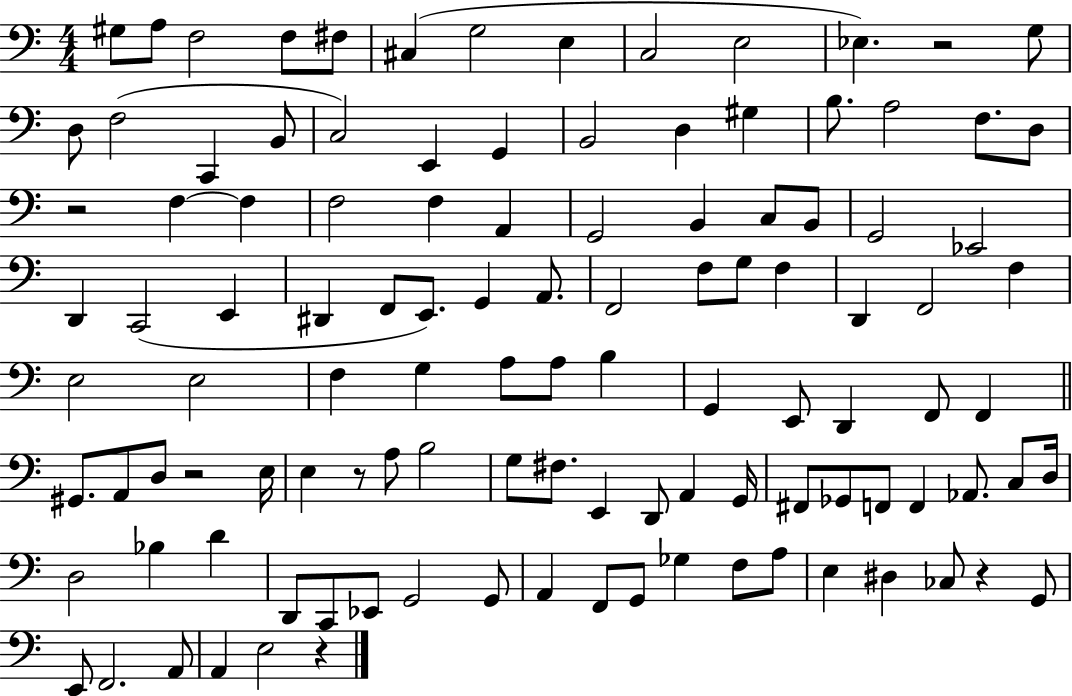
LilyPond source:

{
  \clef bass
  \numericTimeSignature
  \time 4/4
  \key c \major
  gis8 a8 f2 f8 fis8 | cis4( g2 e4 | c2 e2 | ees4.) r2 g8 | \break d8 f2( c,4 b,8 | c2) e,4 g,4 | b,2 d4 gis4 | b8. a2 f8. d8 | \break r2 f4~ f4 | f2 f4 a,4 | g,2 b,4 c8 b,8 | g,2 ees,2 | \break d,4 c,2( e,4 | dis,4 f,8 e,8.) g,4 a,8. | f,2 f8 g8 f4 | d,4 f,2 f4 | \break e2 e2 | f4 g4 a8 a8 b4 | g,4 e,8 d,4 f,8 f,4 | \bar "||" \break \key c \major gis,8. a,8 d8 r2 e16 | e4 r8 a8 b2 | g8 fis8. e,4 d,8 a,4 g,16 | fis,8 ges,8 f,8 f,4 aes,8. c8 d16 | \break d2 bes4 d'4 | d,8 c,8 ees,8 g,2 g,8 | a,4 f,8 g,8 ges4 f8 a8 | e4 dis4 ces8 r4 g,8 | \break e,8 f,2. a,8 | a,4 e2 r4 | \bar "|."
}